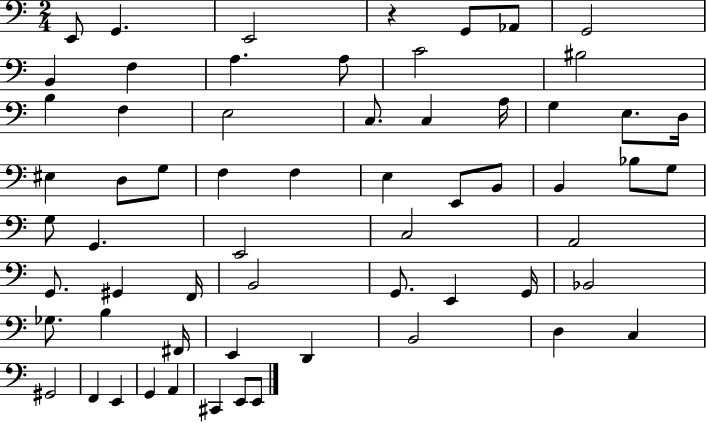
{
  \clef bass
  \numericTimeSignature
  \time 2/4
  \key c \major
  e,8 g,4. | e,2 | r4 g,8 aes,8 | g,2 | \break b,4 f4 | a4. a8 | c'2 | bis2 | \break b4 f4 | e2 | c8. c4 a16 | g4 e8. d16 | \break eis4 d8 g8 | f4 f4 | e4 e,8 b,8 | b,4 bes8 g8 | \break g8 g,4. | e,2 | c2 | a,2 | \break g,8. gis,4 f,16 | b,2 | g,8. e,4 g,16 | bes,2 | \break ges8. b4 fis,16 | e,4 d,4 | b,2 | d4 c4 | \break gis,2 | f,4 e,4 | g,4 a,4 | cis,4 e,8 e,8 | \break \bar "|."
}